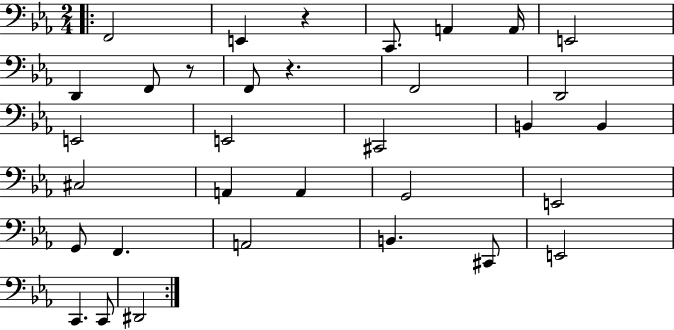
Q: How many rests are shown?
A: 3